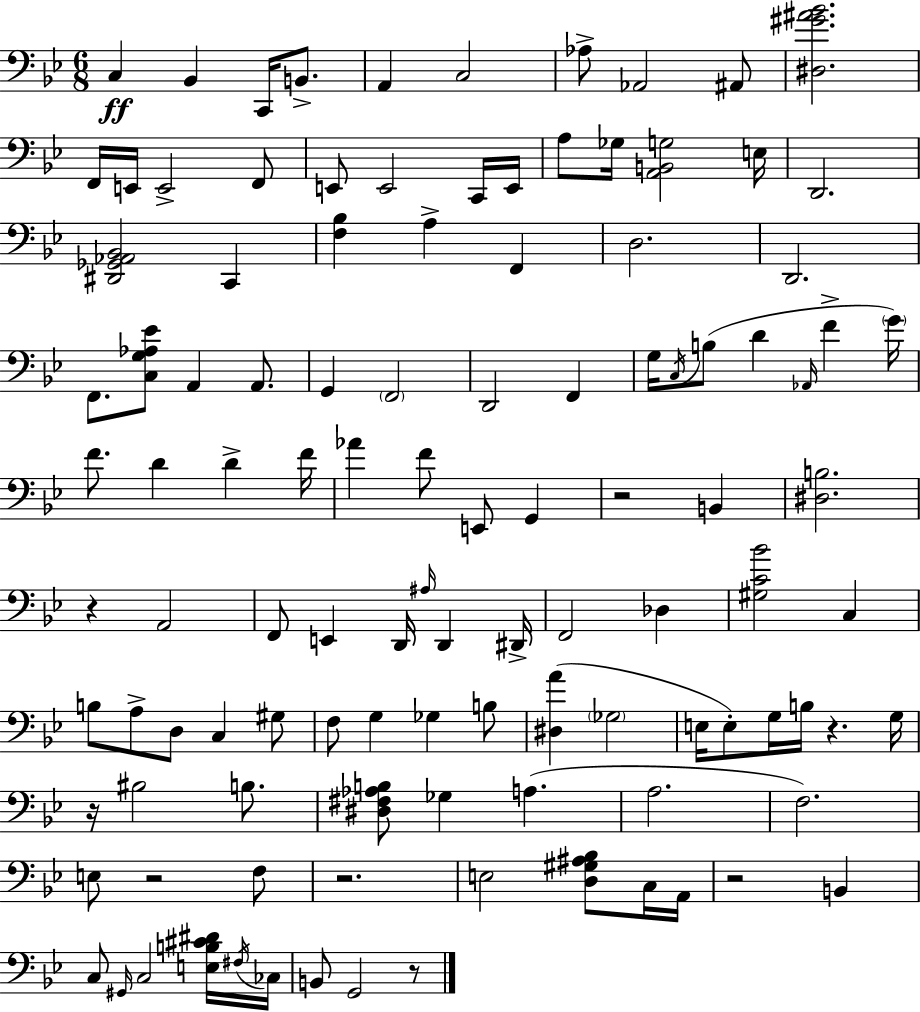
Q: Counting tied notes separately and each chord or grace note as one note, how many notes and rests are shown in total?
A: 112